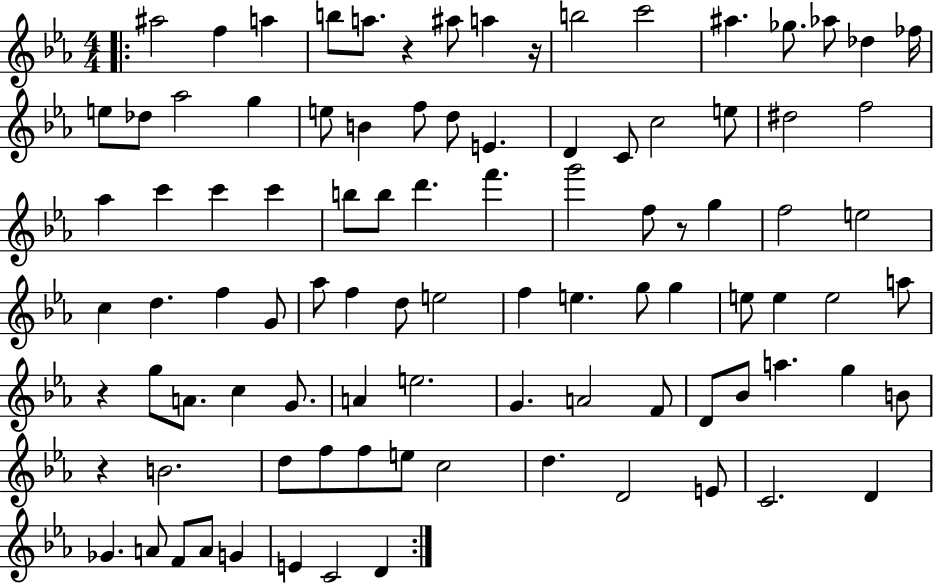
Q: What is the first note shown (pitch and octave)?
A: A#5